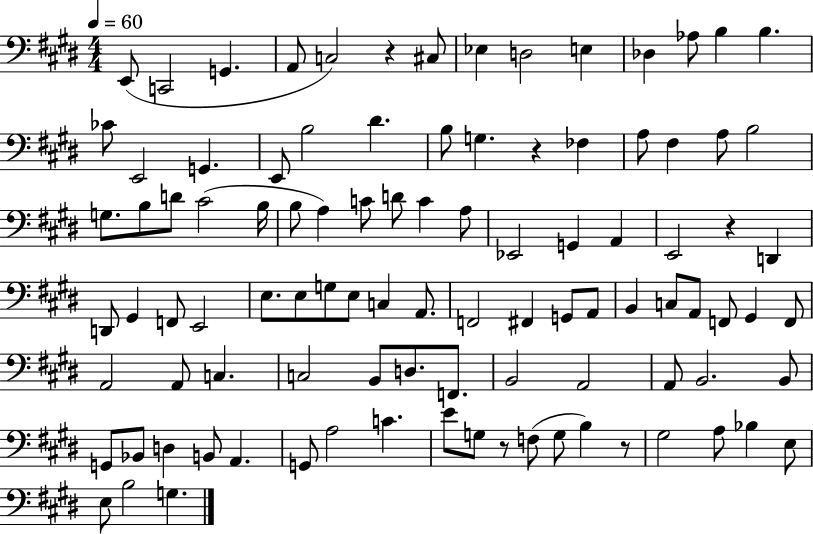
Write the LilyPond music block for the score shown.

{
  \clef bass
  \numericTimeSignature
  \time 4/4
  \key e \major
  \tempo 4 = 60
  e,8( c,2 g,4. | a,8 c2) r4 cis8 | ees4 d2 e4 | des4 aes8 b4 b4. | \break ces'8 e,2 g,4. | e,8 b2 dis'4. | b8 g4. r4 fes4 | a8 fis4 a8 b2 | \break g8. b8 d'8 cis'2( b16 | b8 a4) c'8 d'8 c'4 a8 | ees,2 g,4 a,4 | e,2 r4 d,4 | \break d,8 gis,4 f,8 e,2 | e8. e8 g8 e8 c4 a,8. | f,2 fis,4 g,8 a,8 | b,4 c8 a,8 f,8 gis,4 f,8 | \break a,2 a,8 c4. | c2 b,8 d8. f,8. | b,2 a,2 | a,8 b,2. b,8 | \break g,8 bes,8 d4 b,8 a,4. | g,8 a2 c'4. | e'8 g8 r8 f8( g8 b4) r8 | gis2 a8 bes4 e8 | \break e8 b2 g4. | \bar "|."
}